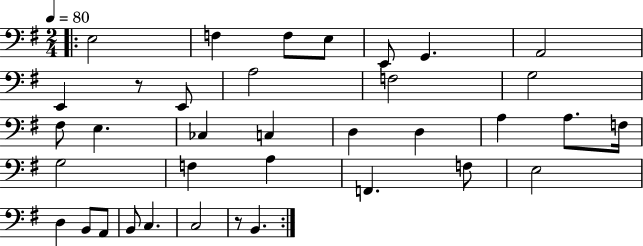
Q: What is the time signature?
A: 2/4